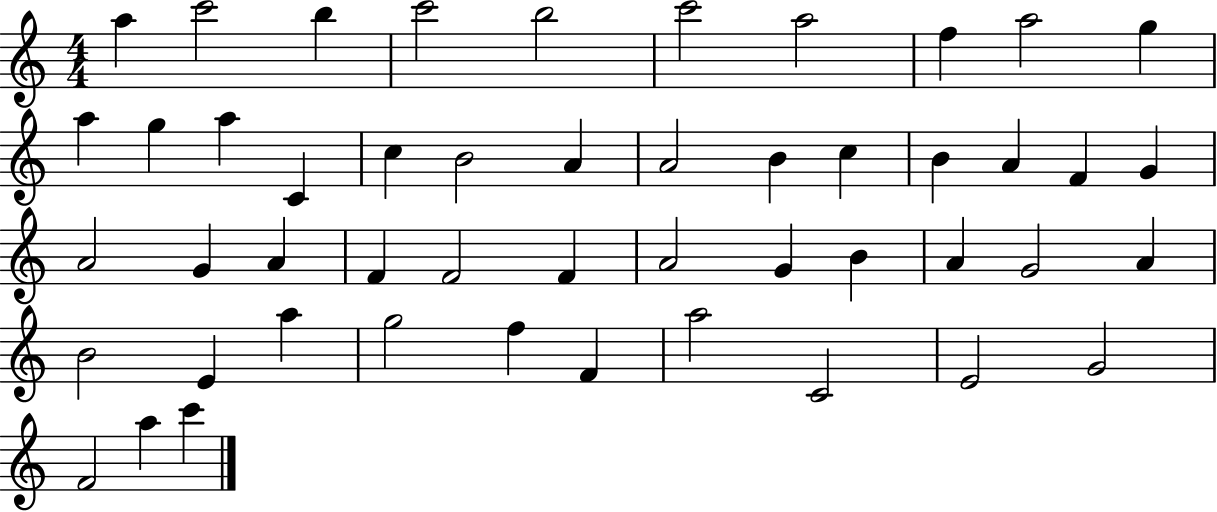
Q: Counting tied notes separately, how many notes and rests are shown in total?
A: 49